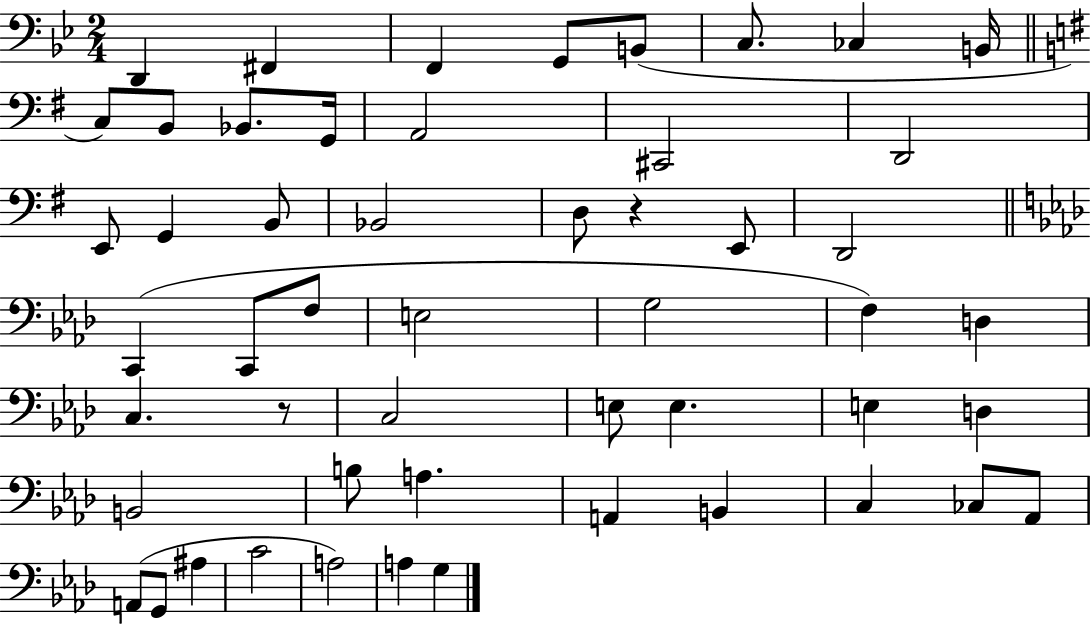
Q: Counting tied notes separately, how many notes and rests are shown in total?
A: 52